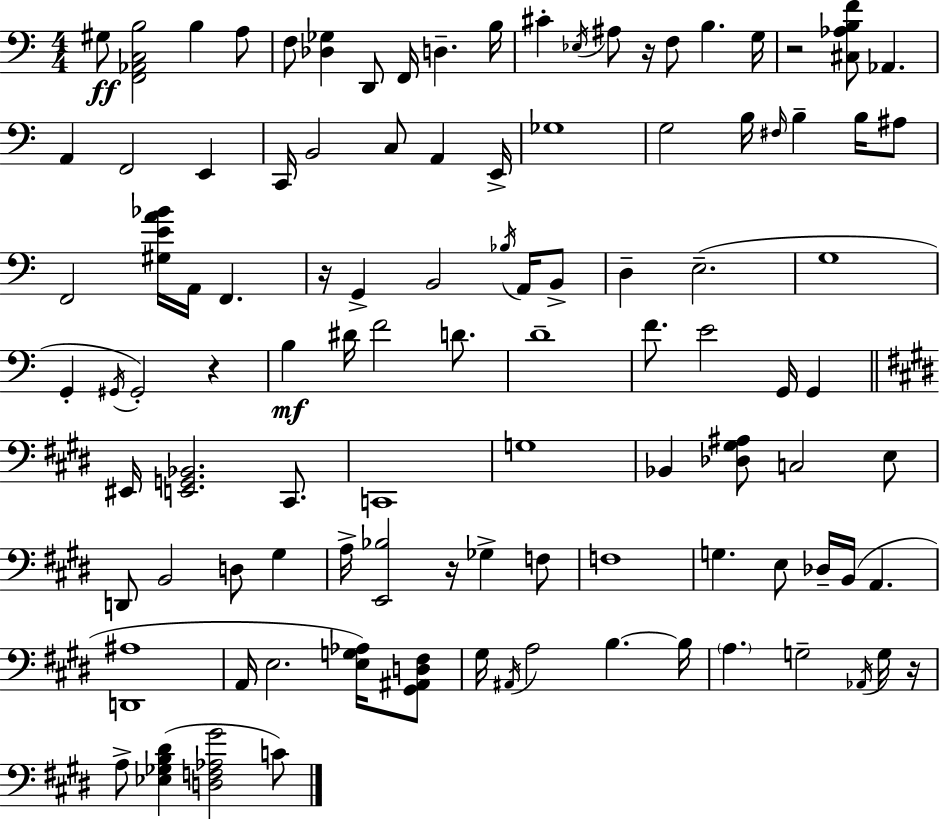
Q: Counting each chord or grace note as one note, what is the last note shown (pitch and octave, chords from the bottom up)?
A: C4